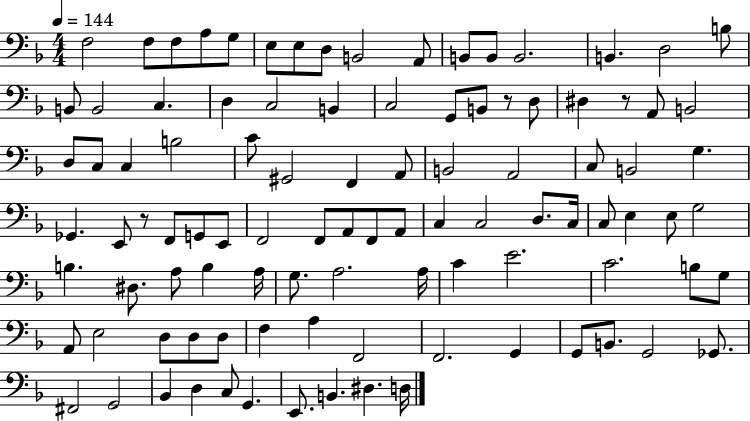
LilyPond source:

{
  \clef bass
  \numericTimeSignature
  \time 4/4
  \key f \major
  \tempo 4 = 144
  f2 f8 f8 a8 g8 | e8 e8 d8 b,2 a,8 | b,8 b,8 b,2. | b,4. d2 b8 | \break b,8 b,2 c4. | d4 c2 b,4 | c2 g,8 b,8 r8 d8 | dis4 r8 a,8 b,2 | \break d8 c8 c4 b2 | c'8 gis,2 f,4 a,8 | b,2 a,2 | c8 b,2 g4. | \break ges,4. e,8 r8 f,8 g,8 e,8 | f,2 f,8 a,8 f,8 a,8 | c4 c2 d8. c16 | c8 e4 e8 g2 | \break b4. dis8. a8 b4 a16 | g8. a2. a16 | c'4 e'2. | c'2. b8 g8 | \break a,8 e2 d8 d8 d8 | f4 a4 f,2 | f,2. g,4 | g,8 b,8. g,2 ges,8. | \break fis,2 g,2 | bes,4 d4 c8 g,4. | e,8. b,4. dis4. d16 | \bar "|."
}